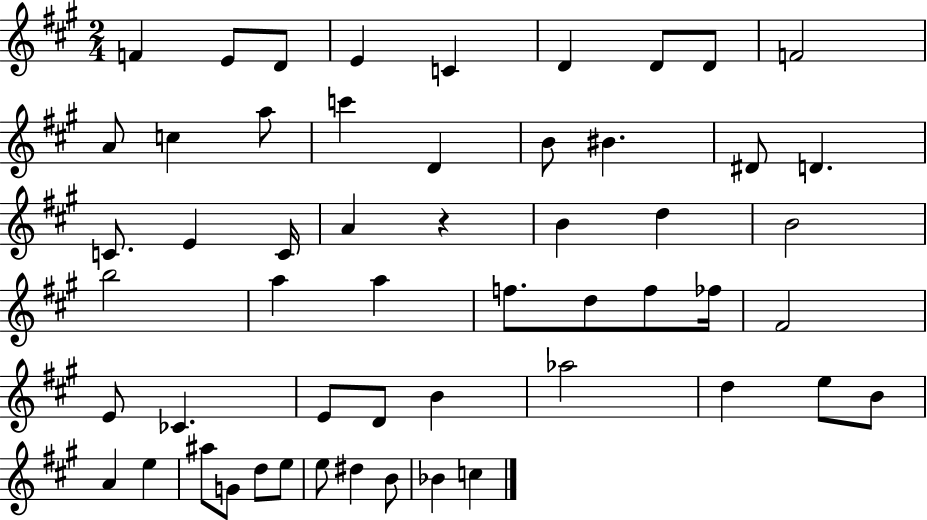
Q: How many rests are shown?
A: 1